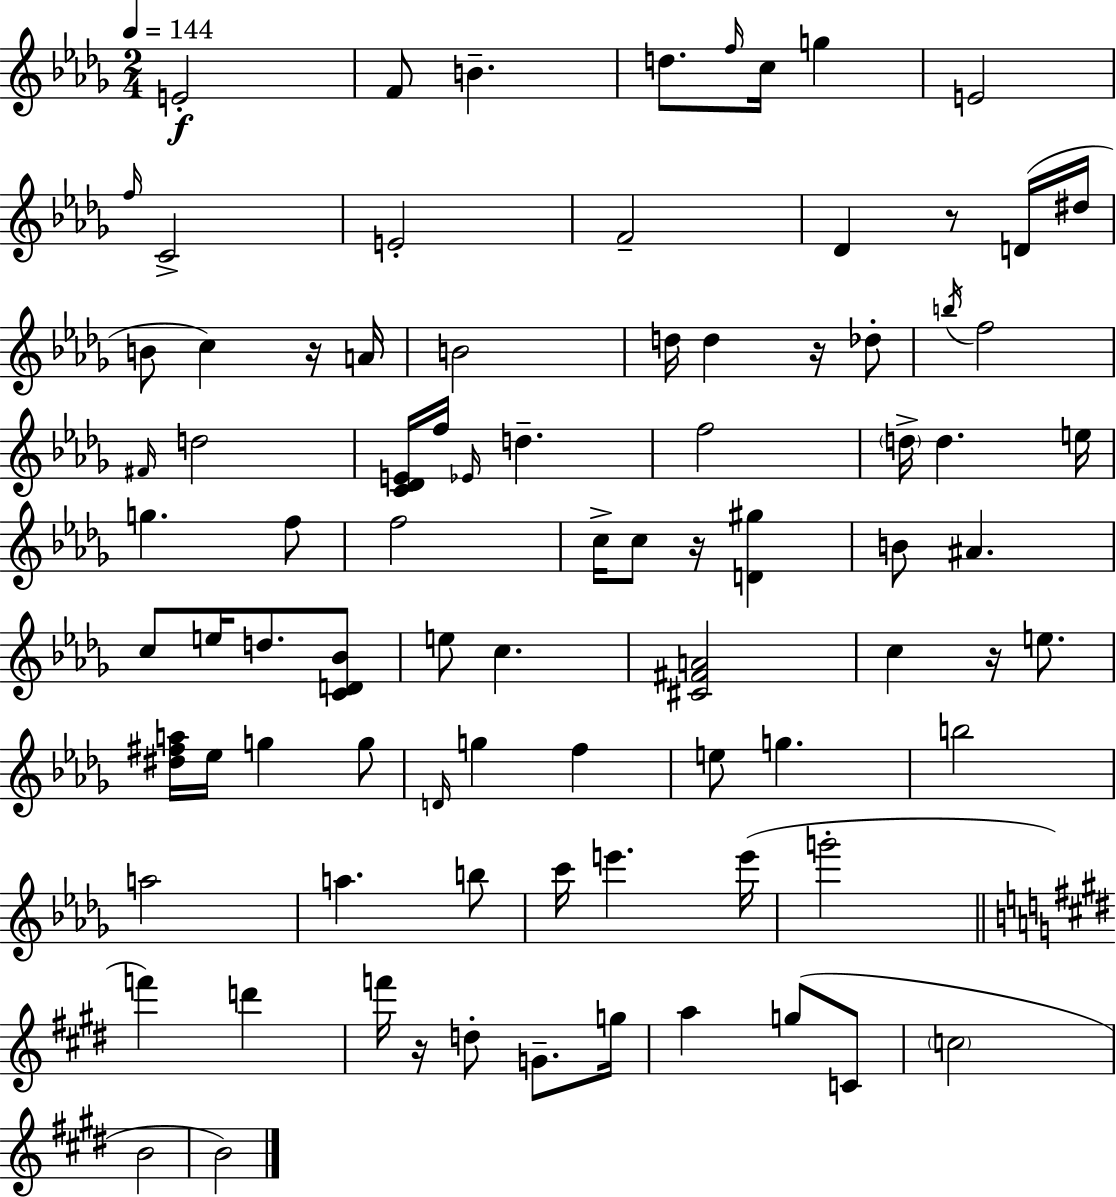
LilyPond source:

{
  \clef treble
  \numericTimeSignature
  \time 2/4
  \key bes \minor
  \tempo 4 = 144
  e'2-.\f | f'8 b'4.-- | d''8. \grace { f''16 } c''16 g''4 | e'2 | \break \grace { f''16 } c'2-> | e'2-. | f'2-- | des'4 r8 d'16( dis''16 | \break b'8 c''4) r16 a'16 | b'2 | d''16 d''4 r16 des''8-. | \acciaccatura { b''16 } f''2 | \break \grace { fis'16 } d''2 | <c' des' e'>16 f''16 \grace { ees'16 } d''4.-- | f''2 | \parenthesize d''16-> d''4. e''16 | \break g''4. f''8 | f''2 | c''16-> c''8 r16 <d' gis''>4 | b'8 ais'4. | \break c''8 e''16 d''8. <c' d' bes'>8 | e''8 c''4. | <cis' fis' a'>2 | c''4 r16 e''8. | \break <dis'' fis'' a''>16 ees''16 g''4 g''8 | \grace { d'16 } g''4 f''4 | e''8 g''4. | b''2 | \break a''2 | a''4. b''8 | c'''16 e'''4. e'''16( | g'''2-. | \break \bar "||" \break \key e \major f'''4) d'''4 | f'''16 r16 d''8-. g'8.-- g''16 | a''4 g''8( c'8 | \parenthesize c''2 | \break b'2 | b'2) | \bar "|."
}